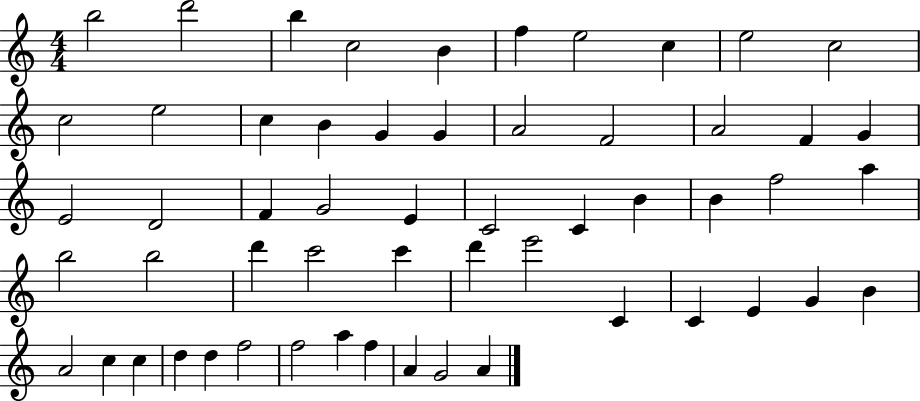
B5/h D6/h B5/q C5/h B4/q F5/q E5/h C5/q E5/h C5/h C5/h E5/h C5/q B4/q G4/q G4/q A4/h F4/h A4/h F4/q G4/q E4/h D4/h F4/q G4/h E4/q C4/h C4/q B4/q B4/q F5/h A5/q B5/h B5/h D6/q C6/h C6/q D6/q E6/h C4/q C4/q E4/q G4/q B4/q A4/h C5/q C5/q D5/q D5/q F5/h F5/h A5/q F5/q A4/q G4/h A4/q